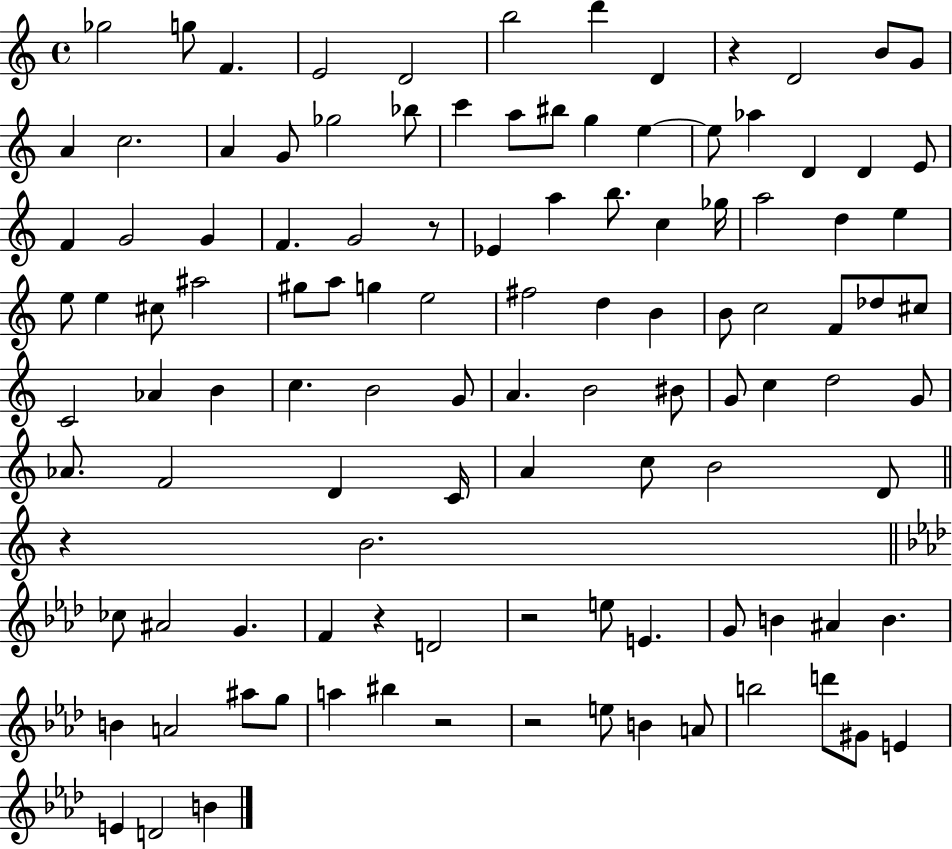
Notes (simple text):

Gb5/h G5/e F4/q. E4/h D4/h B5/h D6/q D4/q R/q D4/h B4/e G4/e A4/q C5/h. A4/q G4/e Gb5/h Bb5/e C6/q A5/e B#5/e G5/q E5/q E5/e Ab5/q D4/q D4/q E4/e F4/q G4/h G4/q F4/q. G4/h R/e Eb4/q A5/q B5/e. C5/q Gb5/s A5/h D5/q E5/q E5/e E5/q C#5/e A#5/h G#5/e A5/e G5/q E5/h F#5/h D5/q B4/q B4/e C5/h F4/e Db5/e C#5/e C4/h Ab4/q B4/q C5/q. B4/h G4/e A4/q. B4/h B#4/e G4/e C5/q D5/h G4/e Ab4/e. F4/h D4/q C4/s A4/q C5/e B4/h D4/e R/q B4/h. Cb5/e A#4/h G4/q. F4/q R/q D4/h R/h E5/e E4/q. G4/e B4/q A#4/q B4/q. B4/q A4/h A#5/e G5/e A5/q B#5/q R/h R/h E5/e B4/q A4/e B5/h D6/e G#4/e E4/q E4/q D4/h B4/q